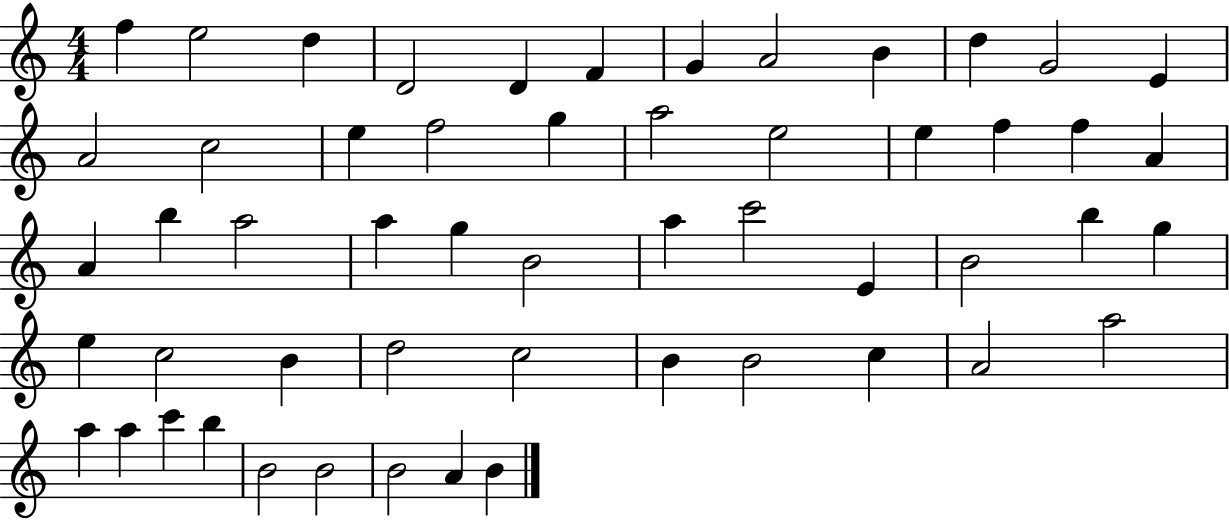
{
  \clef treble
  \numericTimeSignature
  \time 4/4
  \key c \major
  f''4 e''2 d''4 | d'2 d'4 f'4 | g'4 a'2 b'4 | d''4 g'2 e'4 | \break a'2 c''2 | e''4 f''2 g''4 | a''2 e''2 | e''4 f''4 f''4 a'4 | \break a'4 b''4 a''2 | a''4 g''4 b'2 | a''4 c'''2 e'4 | b'2 b''4 g''4 | \break e''4 c''2 b'4 | d''2 c''2 | b'4 b'2 c''4 | a'2 a''2 | \break a''4 a''4 c'''4 b''4 | b'2 b'2 | b'2 a'4 b'4 | \bar "|."
}